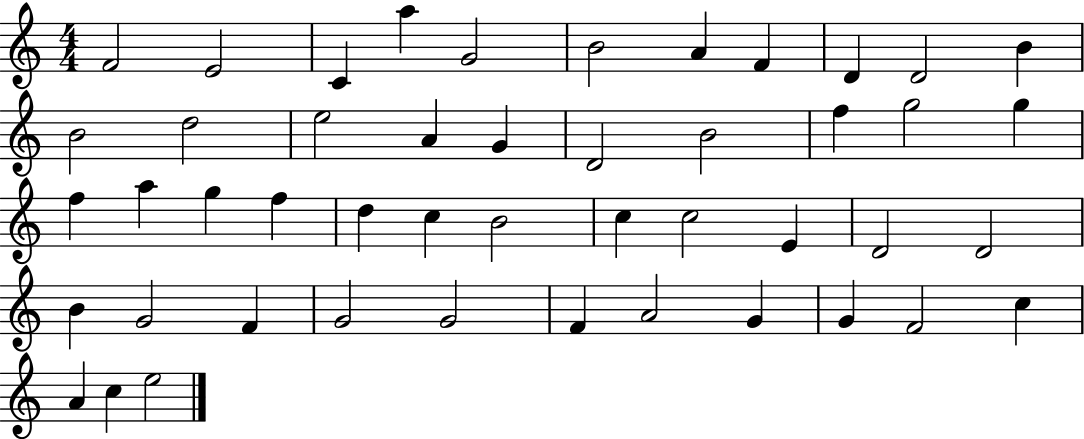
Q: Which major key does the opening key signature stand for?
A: C major